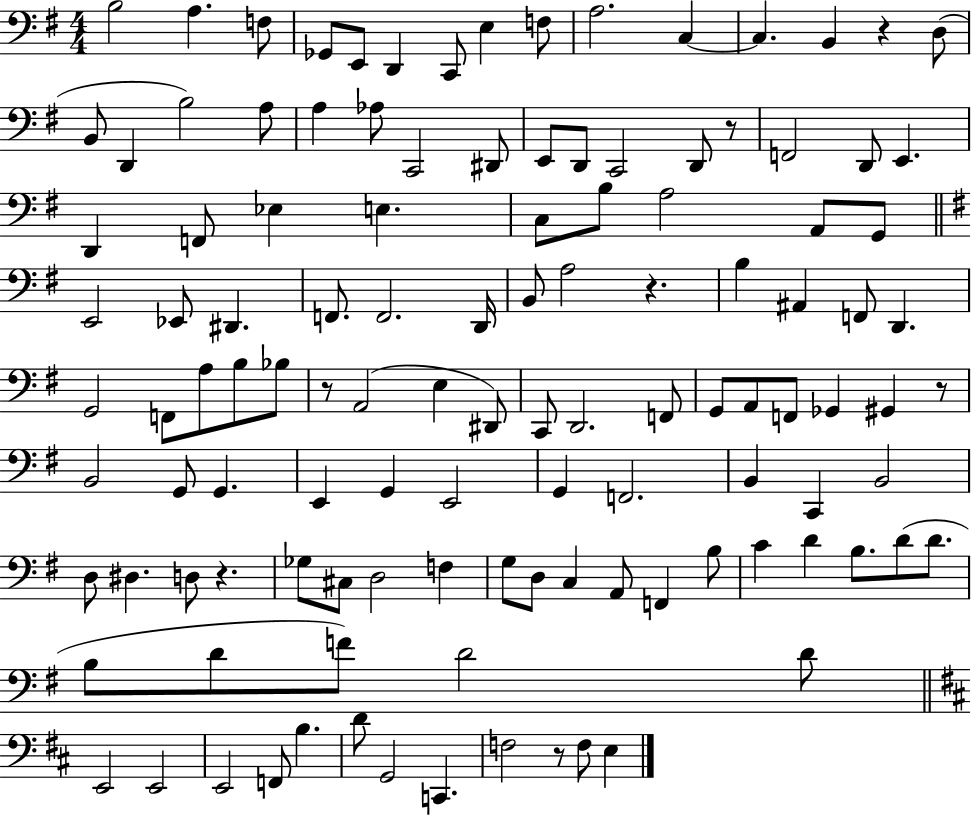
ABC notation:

X:1
T:
M:4/4
L:1/8
K:G clef=bass
B,4 A,3 =F, | _G,, E,, D,,2 C,, E,2 =F, | A,6 C,2- | C,3 B,,2 z2 (D, |
B,, D,,2 B,4) A, | A,2 _A, C,,4 ^D,, | E,, D,, C,,4 D,, z | =F,,4 D,, E,,3 |
D,,2 =F,, _E,2 =E,3 | C, B, A,4 A,, G,, ||
K:G clef=bass
E,,4 _E,, ^D,,3 | =F,,3/2 =F,,6 D,,/2 | B,, A,4 z3 | B,2 ^A,,2 =F,, D,,3 |
G,,4 =F,, A, B, _B, | z (A,,4 E,2 ^D,,) | C,, D,,6 =F,, | G,, A,, =F,, _G,,2 ^G,,2 z |
B,,4 G,, G,,3 | E,,2 G,,2 E,,4 | G,,2 =F,,6 | B,,2 C,,2 B,,4 |
D, ^D,3 =D, z3 | _G, ^C, D,4 =F,2 | G, D, C,2 A,, =F,,2 B, | C2 D2 B,3/2 (D D3/2 |
B, D =F) D4 D ||
K:D clef=bass
E,,4 E,,4 | E,,4 =F,, B,3 | D G,,4 =C,,3 | =F,4 z =F, E,2 |]